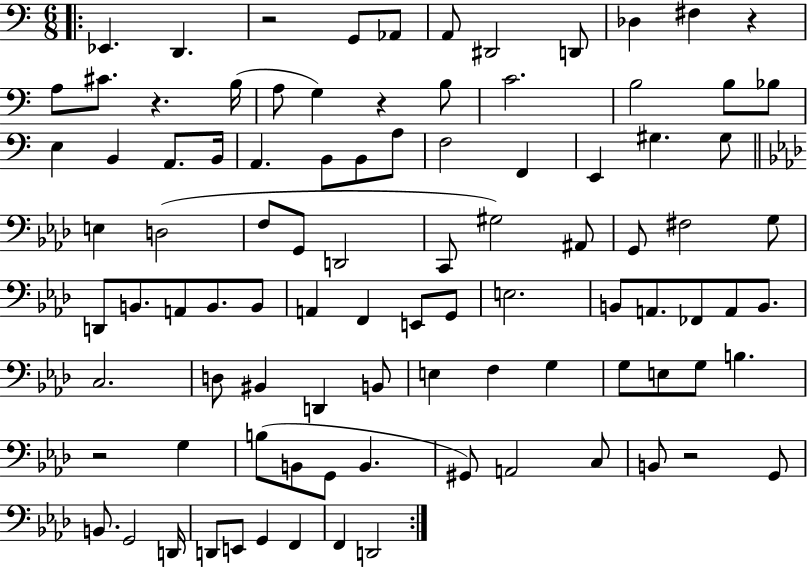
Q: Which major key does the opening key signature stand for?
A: C major